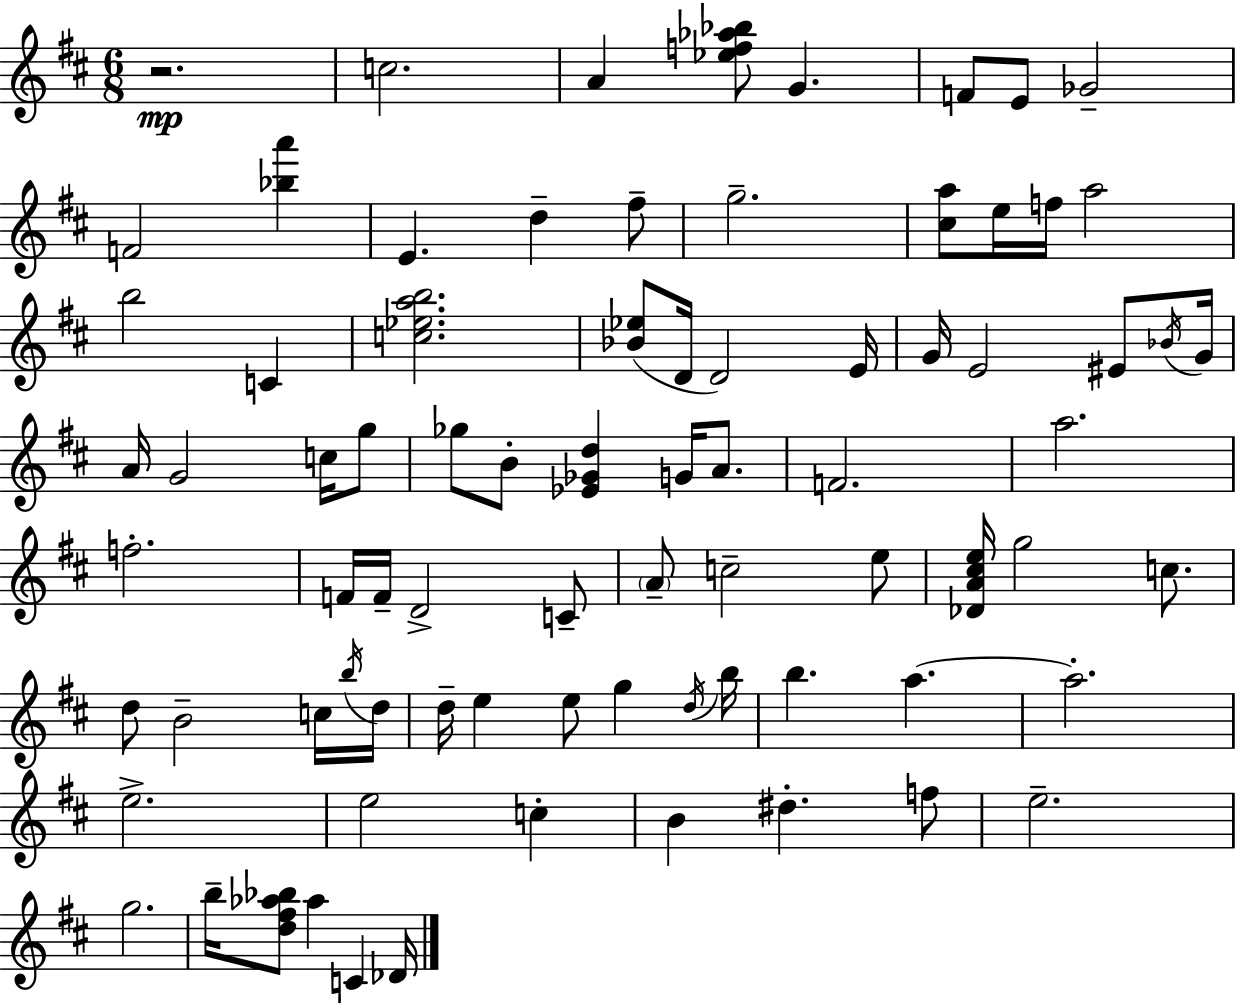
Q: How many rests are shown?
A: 1